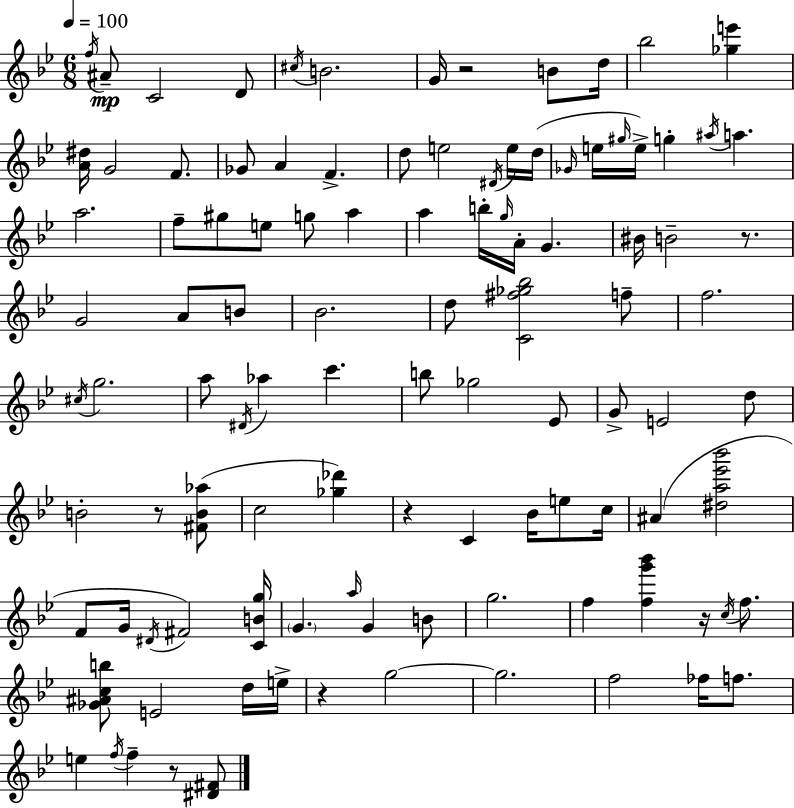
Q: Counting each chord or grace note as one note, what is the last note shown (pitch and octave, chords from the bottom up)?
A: [D#4,F#4]